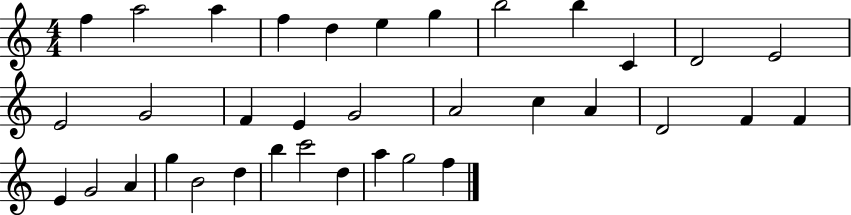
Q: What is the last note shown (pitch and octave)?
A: F5